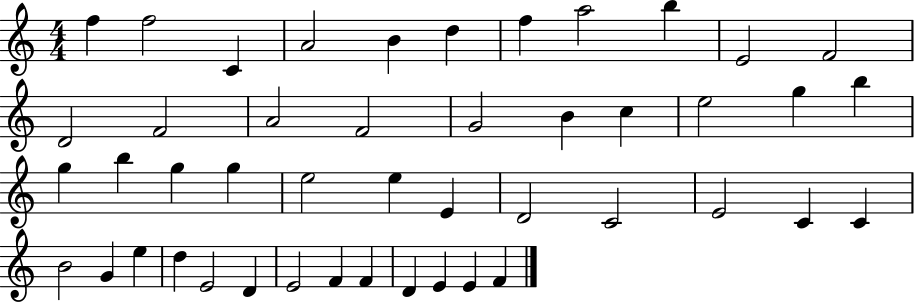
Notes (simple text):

F5/q F5/h C4/q A4/h B4/q D5/q F5/q A5/h B5/q E4/h F4/h D4/h F4/h A4/h F4/h G4/h B4/q C5/q E5/h G5/q B5/q G5/q B5/q G5/q G5/q E5/h E5/q E4/q D4/h C4/h E4/h C4/q C4/q B4/h G4/q E5/q D5/q E4/h D4/q E4/h F4/q F4/q D4/q E4/q E4/q F4/q